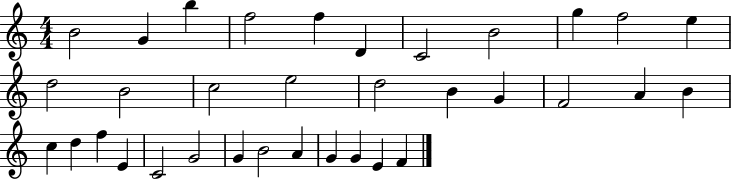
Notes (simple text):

B4/h G4/q B5/q F5/h F5/q D4/q C4/h B4/h G5/q F5/h E5/q D5/h B4/h C5/h E5/h D5/h B4/q G4/q F4/h A4/q B4/q C5/q D5/q F5/q E4/q C4/h G4/h G4/q B4/h A4/q G4/q G4/q E4/q F4/q